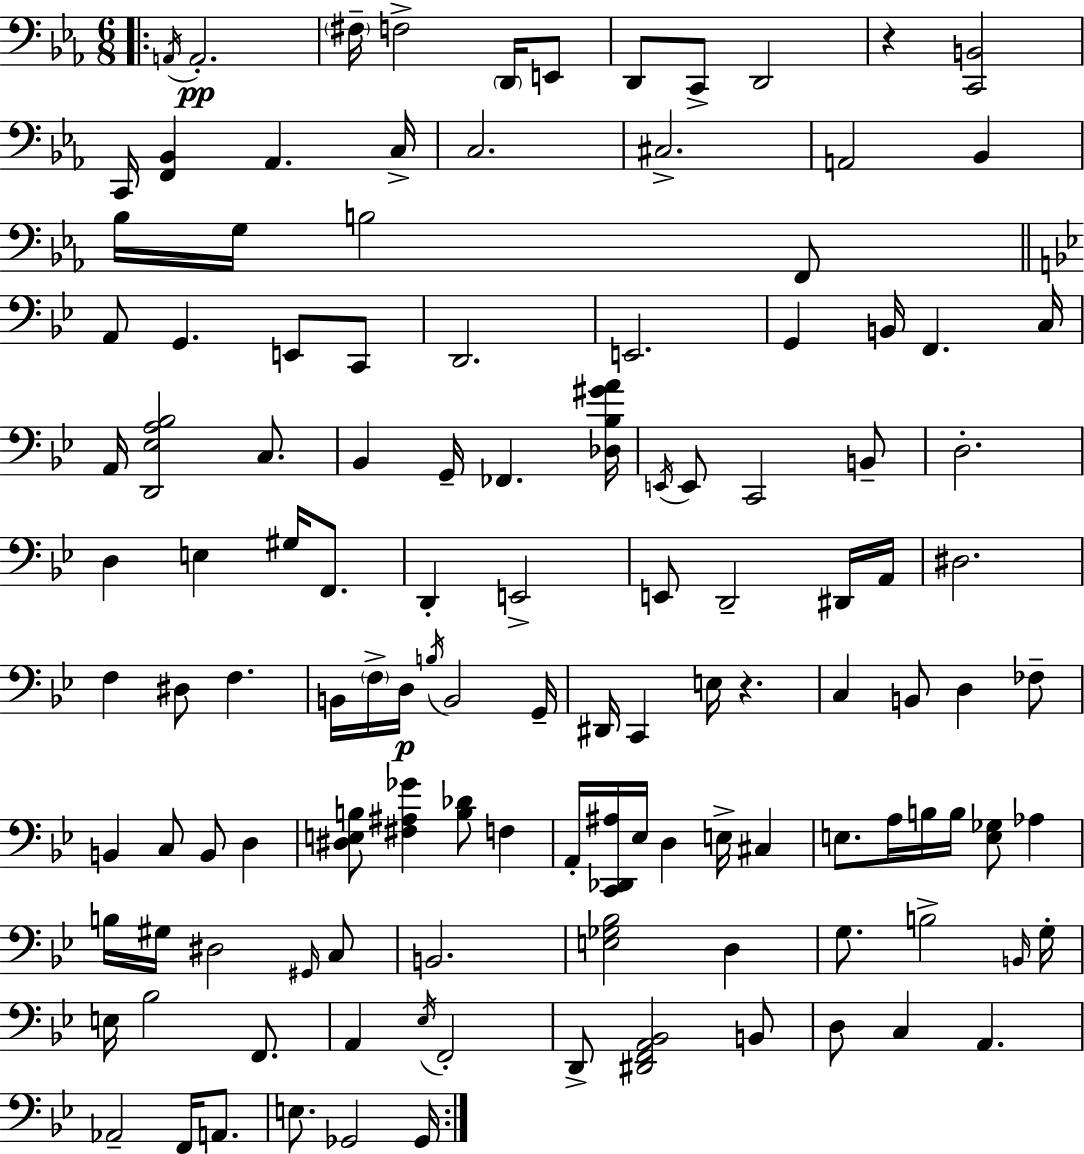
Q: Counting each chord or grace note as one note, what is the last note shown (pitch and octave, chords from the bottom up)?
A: Gb2